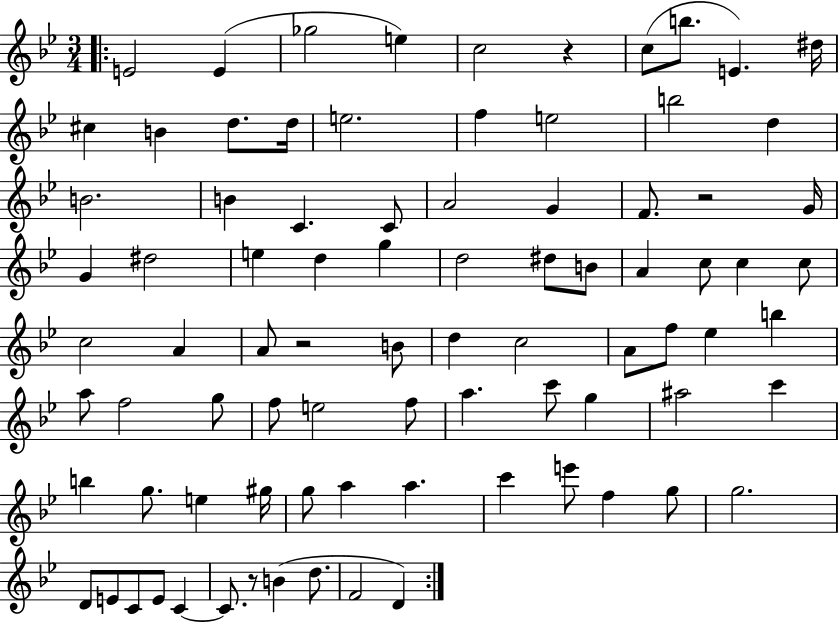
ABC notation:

X:1
T:
M:3/4
L:1/8
K:Bb
|: =E4 (=E2 | _g4 =e2) | c4 z2 | (c =b3/2 =E3) ^d/2 |
^c2 =B2 d3/2 d/2 | =e6 | f2 =e4 | =b4 d2 |
=B6 | =B2 C3 C | A4 G2 | F3/2 z4 G/2 |
G2 ^d4 | =e2 d2 g2 | d4 ^d =B | A2 c c2 c |
c4 A2 | A z4 =B | d2 c4 | A f e2 =b2 |
a f4 g | f =e4 f | a3 c' g2 | ^a4 c'2 |
=b2 g3/2 =e2 ^g/2 | g a2 a3 | c'2 =e' f2 g | g6 |
D =E C =E C2- | C3/2 z (=B2 d3/2 | F4 D2) :|